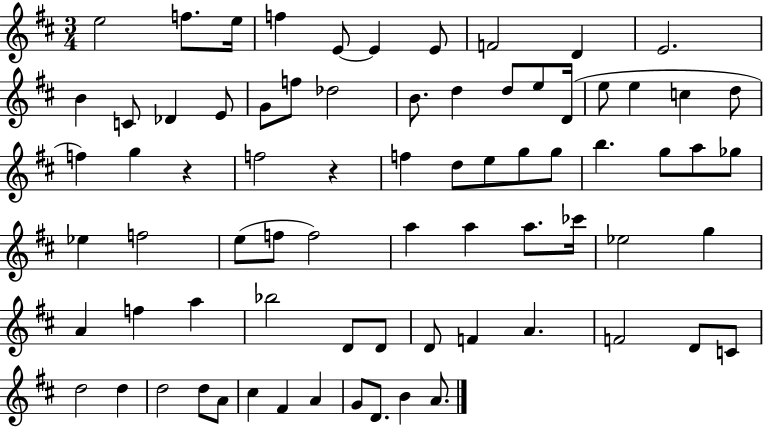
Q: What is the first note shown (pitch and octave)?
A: E5